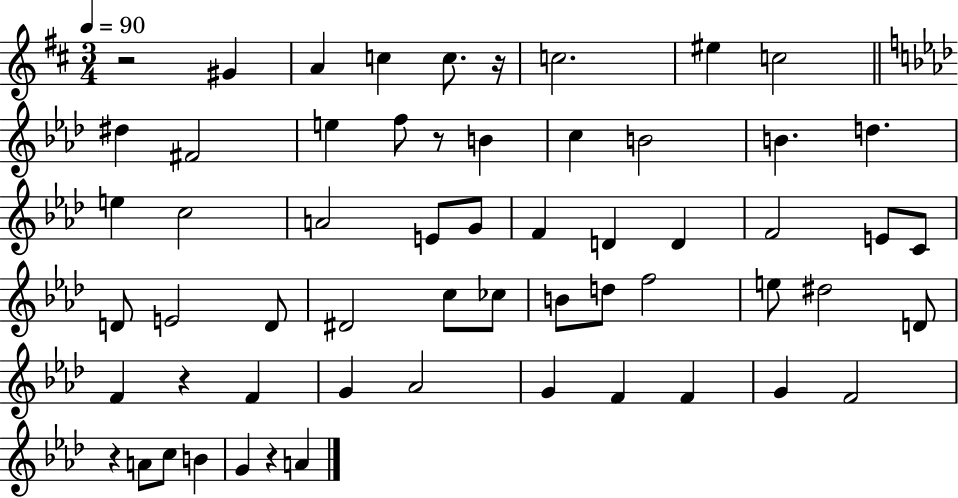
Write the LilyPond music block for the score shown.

{
  \clef treble
  \numericTimeSignature
  \time 3/4
  \key d \major
  \tempo 4 = 90
  r2 gis'4 | a'4 c''4 c''8. r16 | c''2. | eis''4 c''2 | \break \bar "||" \break \key aes \major dis''4 fis'2 | e''4 f''8 r8 b'4 | c''4 b'2 | b'4. d''4. | \break e''4 c''2 | a'2 e'8 g'8 | f'4 d'4 d'4 | f'2 e'8 c'8 | \break d'8 e'2 d'8 | dis'2 c''8 ces''8 | b'8 d''8 f''2 | e''8 dis''2 d'8 | \break f'4 r4 f'4 | g'4 aes'2 | g'4 f'4 f'4 | g'4 f'2 | \break r4 a'8 c''8 b'4 | g'4 r4 a'4 | \bar "|."
}